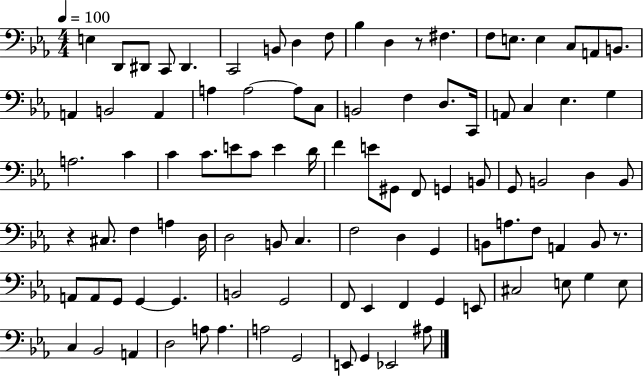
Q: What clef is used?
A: bass